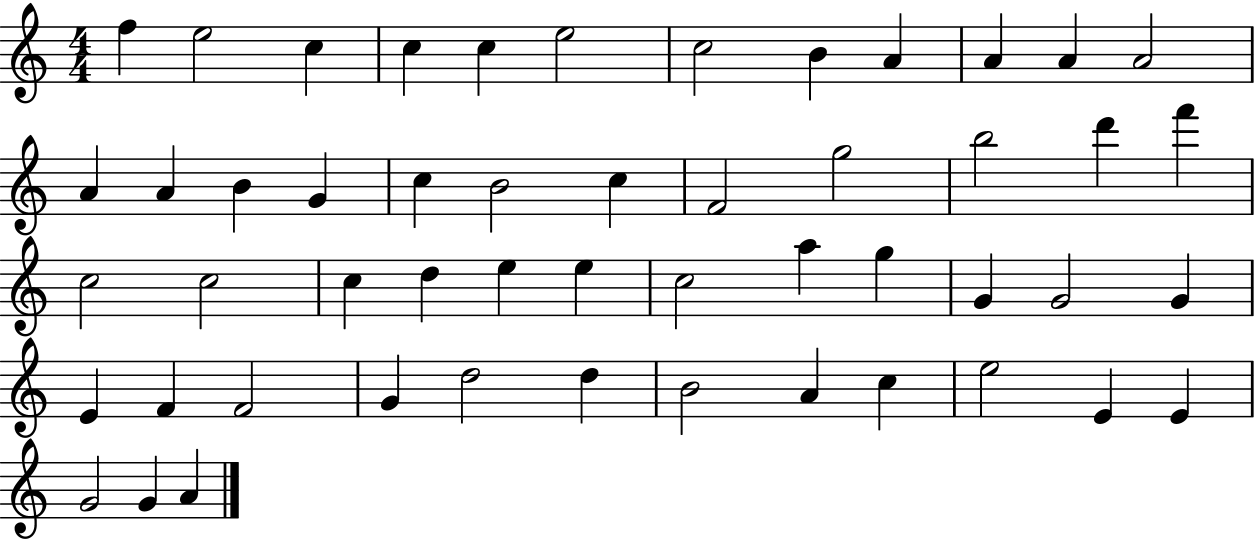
F5/q E5/h C5/q C5/q C5/q E5/h C5/h B4/q A4/q A4/q A4/q A4/h A4/q A4/q B4/q G4/q C5/q B4/h C5/q F4/h G5/h B5/h D6/q F6/q C5/h C5/h C5/q D5/q E5/q E5/q C5/h A5/q G5/q G4/q G4/h G4/q E4/q F4/q F4/h G4/q D5/h D5/q B4/h A4/q C5/q E5/h E4/q E4/q G4/h G4/q A4/q